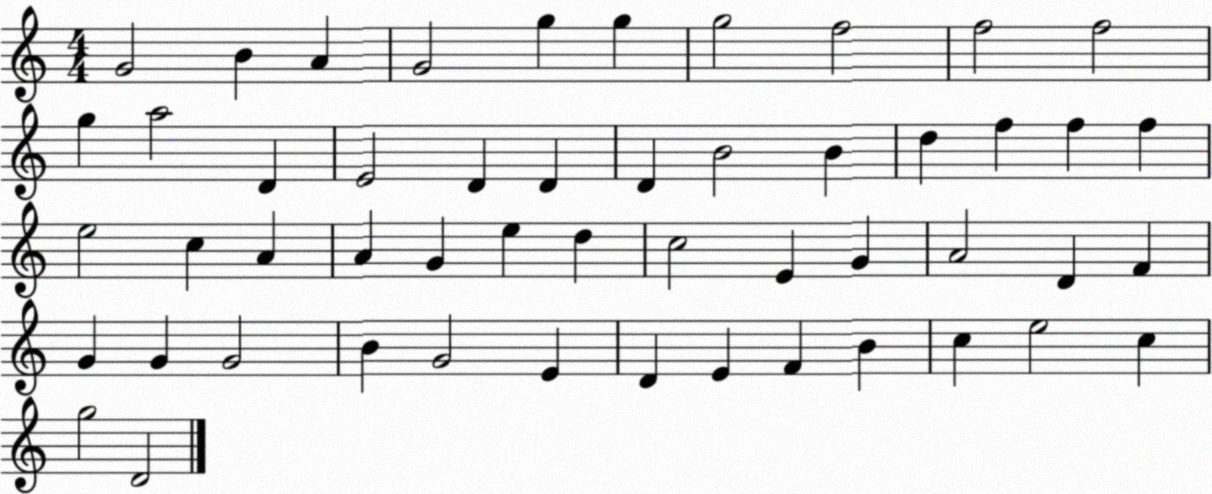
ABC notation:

X:1
T:
M:4/4
L:1/8
K:C
G4 B2 A2 | G4 g2 g2 | g4 f4 | f4 f4 |
g2 a4 D2 | E4 D2 D2 | D2 B4 B2 | d2 f2 f2 f2 |
e4 c2 A2 | A2 G2 e2 d2 | c4 E2 G2 | A4 D2 F2 |
G2 G2 G4 | B2 G4 E2 | D2 E2 F2 B2 | c2 e4 c2 |
g4 D4 |]